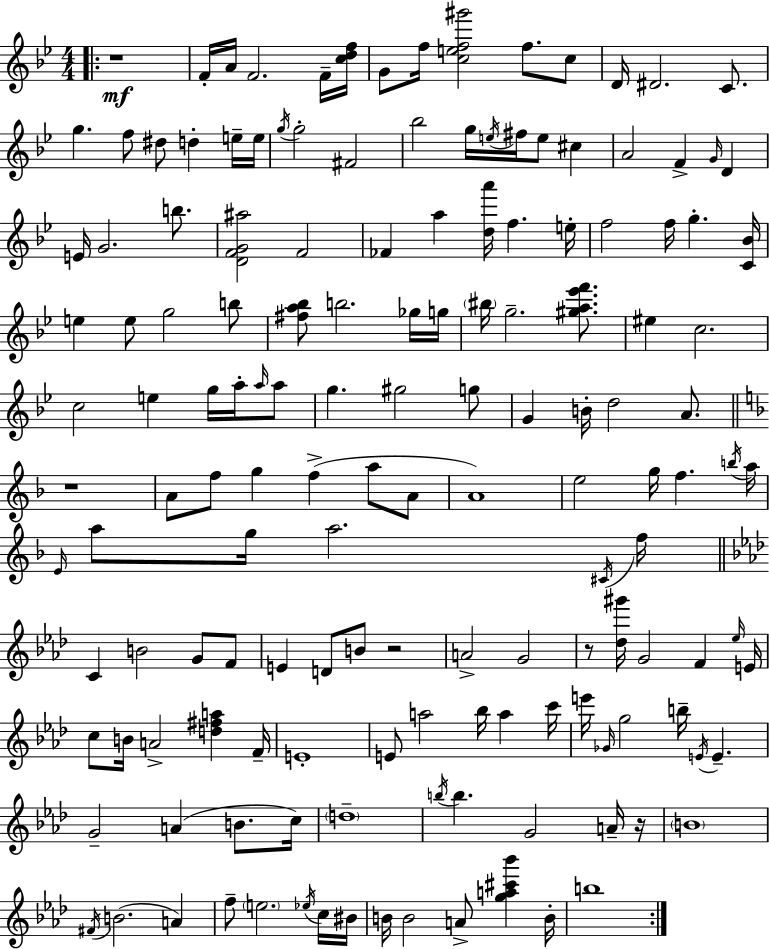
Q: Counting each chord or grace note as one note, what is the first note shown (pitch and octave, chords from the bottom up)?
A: F4